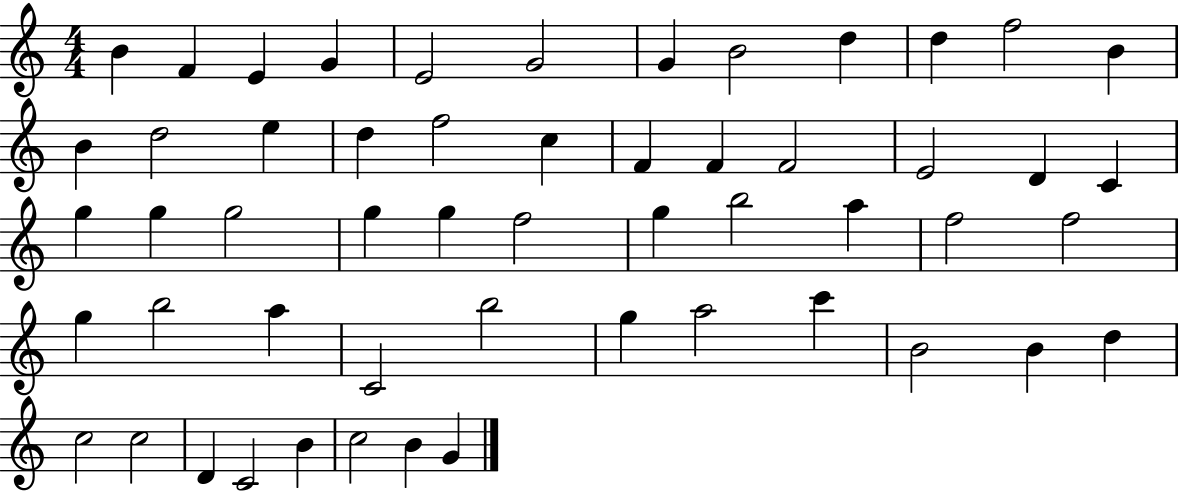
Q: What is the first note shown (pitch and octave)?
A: B4